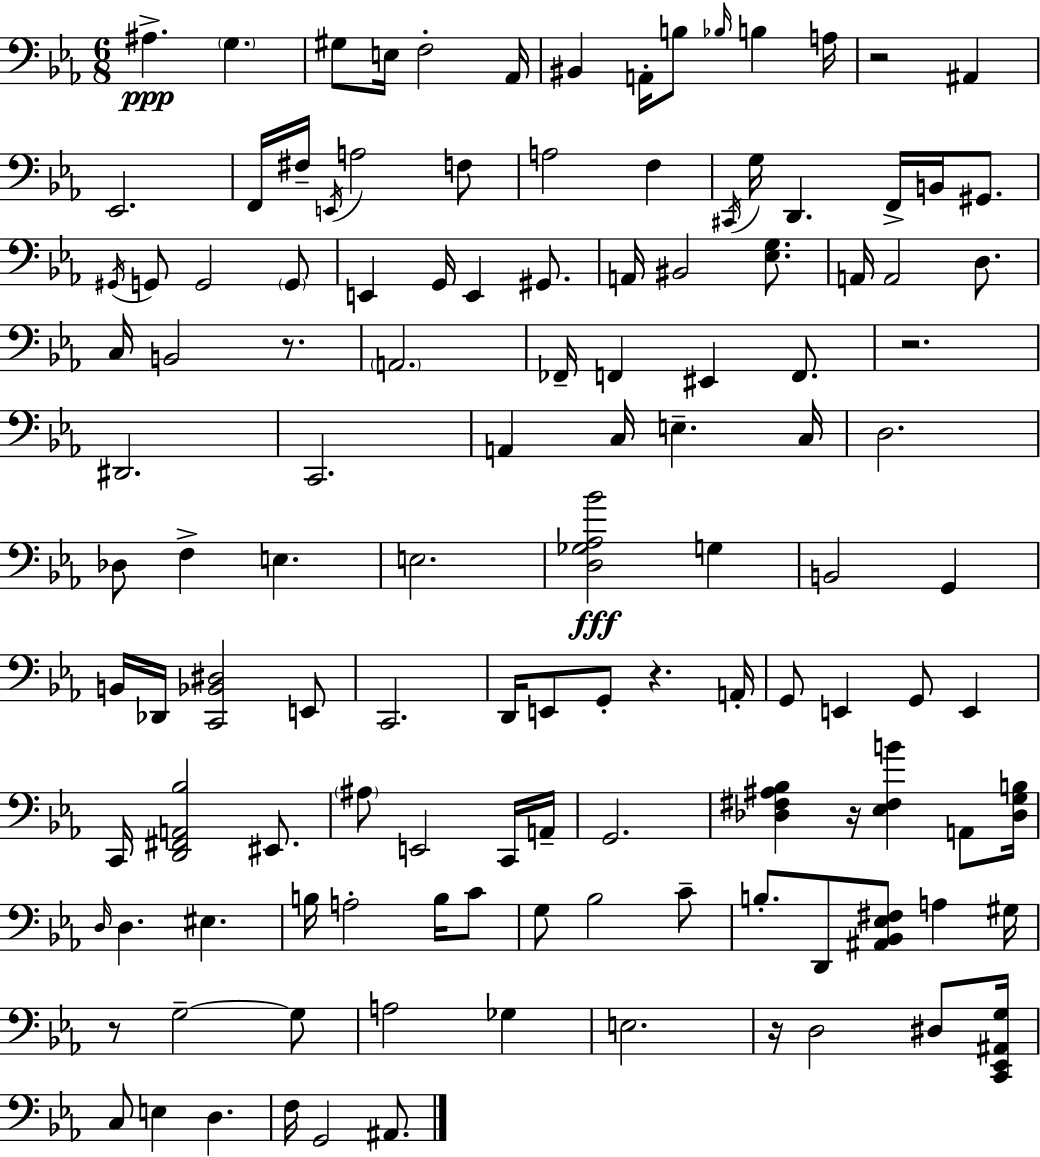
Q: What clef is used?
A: bass